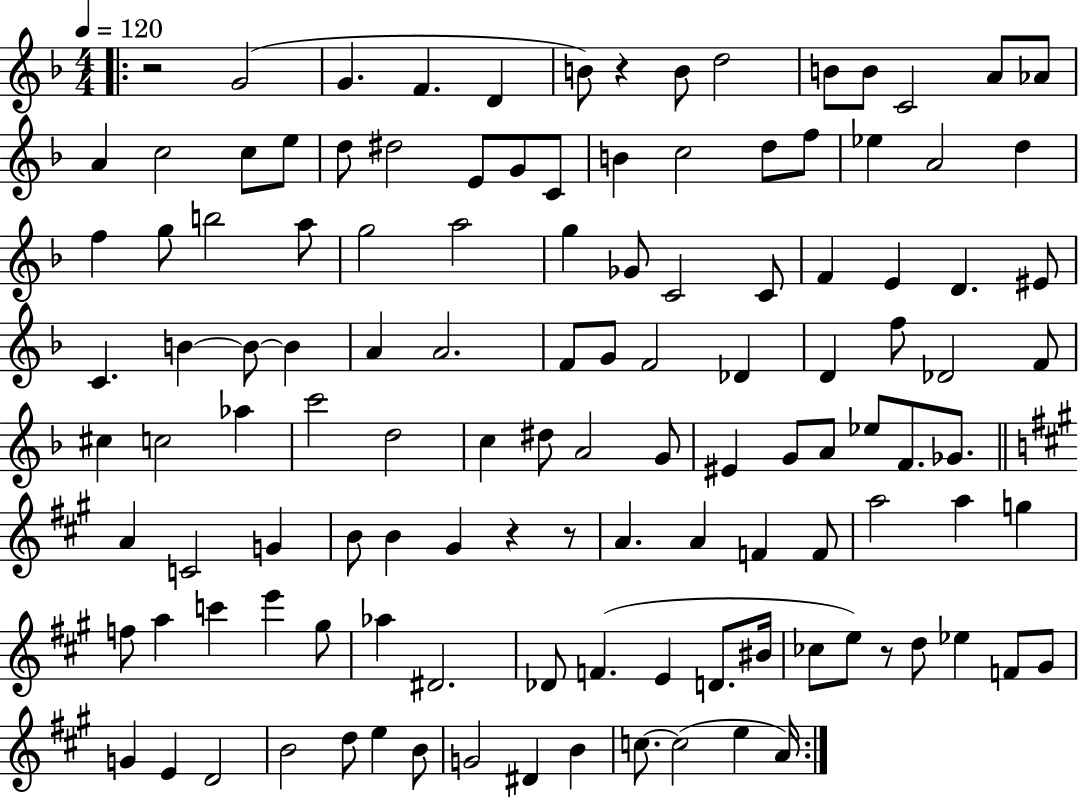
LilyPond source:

{
  \clef treble
  \numericTimeSignature
  \time 4/4
  \key f \major
  \tempo 4 = 120
  \repeat volta 2 { \bar ".|:" r2 g'2( | g'4. f'4. d'4 | b'8) r4 b'8 d''2 | b'8 b'8 c'2 a'8 aes'8 | \break a'4 c''2 c''8 e''8 | d''8 dis''2 e'8 g'8 c'8 | b'4 c''2 d''8 f''8 | ees''4 a'2 d''4 | \break f''4 g''8 b''2 a''8 | g''2 a''2 | g''4 ges'8 c'2 c'8 | f'4 e'4 d'4. eis'8 | \break c'4. b'4~ b'8~ b'4 | a'4 a'2. | f'8 g'8 f'2 des'4 | d'4 f''8 des'2 f'8 | \break cis''4 c''2 aes''4 | c'''2 d''2 | c''4 dis''8 a'2 g'8 | eis'4 g'8 a'8 ees''8 f'8. ges'8. | \break \bar "||" \break \key a \major a'4 c'2 g'4 | b'8 b'4 gis'4 r4 r8 | a'4. a'4 f'4 f'8 | a''2 a''4 g''4 | \break f''8 a''4 c'''4 e'''4 gis''8 | aes''4 dis'2. | des'8 f'4.( e'4 d'8. bis'16 | ces''8 e''8) r8 d''8 ees''4 f'8 gis'8 | \break g'4 e'4 d'2 | b'2 d''8 e''4 b'8 | g'2 dis'4 b'4 | c''8.~ c''2( e''4 a'16) | \break }
}